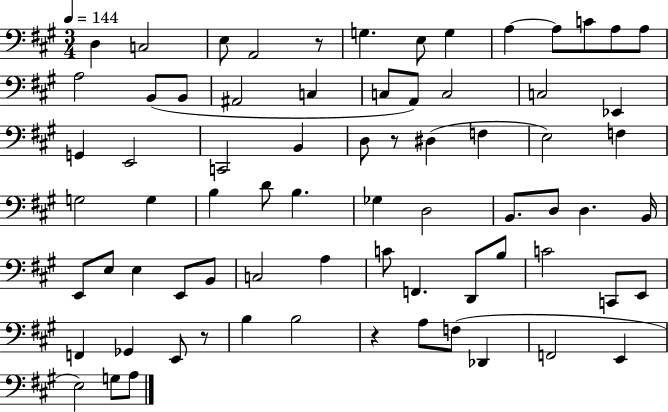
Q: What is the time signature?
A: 3/4